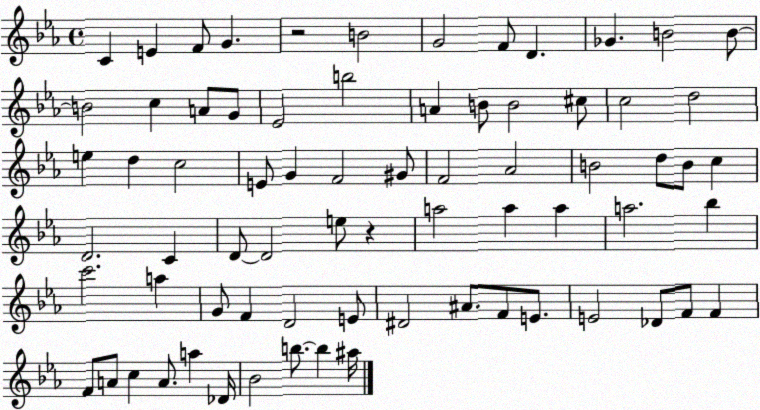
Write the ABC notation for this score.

X:1
T:
M:C
L:1/8
K:Eb
C2 =E2 F G3 | z4 =B4 | G4 F D3 | _G3 =B4 =B- |
=B4 c2 =A G | E4 =b4 | =A2 =B =B4 ^c | c4 d4 |
=e2 d2 c4 | =E G2 F4 ^G | F4 A4 | =B4 d =B c2 |
D6 C2 | D- D4 =e z2 | =a4 =a2 =a2 | =a6 b2 |
c'6 =a2 | G F2 D4 =E | ^D4 ^A3/2 F =E3/2 | =E4 _D F F2 |
F =A c2 =A3/2 =a2 _D/2 | B4 =b3/2- =b2 ^a/2 |]